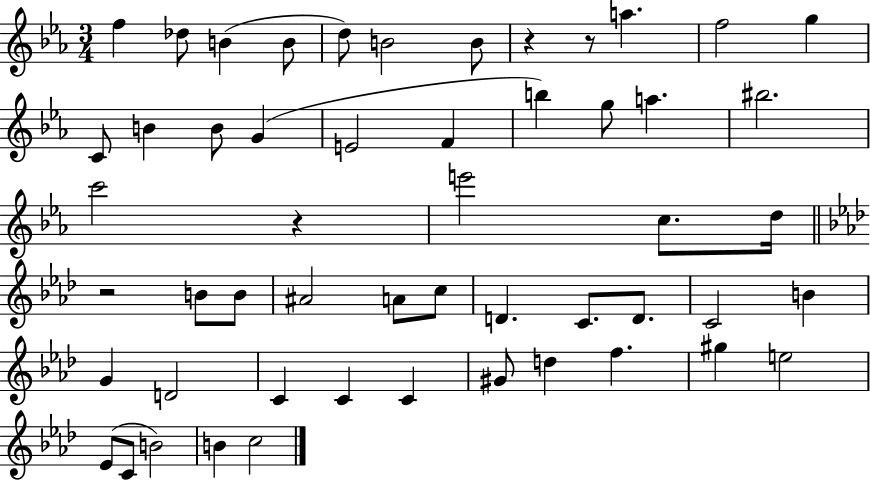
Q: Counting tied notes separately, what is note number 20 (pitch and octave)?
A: B#5